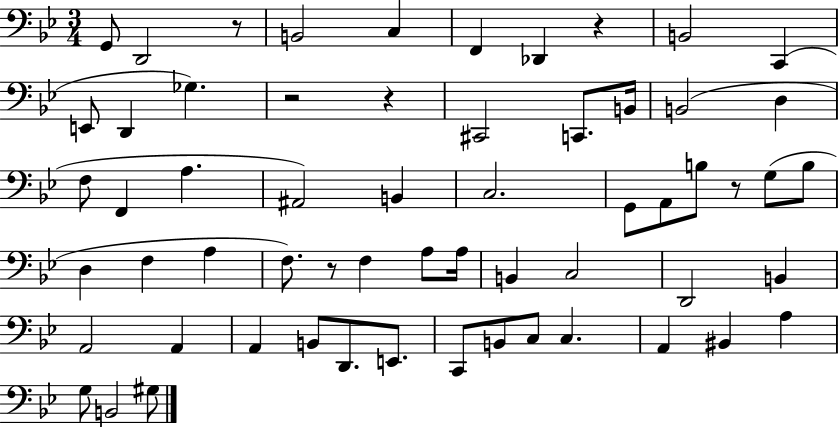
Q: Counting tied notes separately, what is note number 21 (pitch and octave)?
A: B2